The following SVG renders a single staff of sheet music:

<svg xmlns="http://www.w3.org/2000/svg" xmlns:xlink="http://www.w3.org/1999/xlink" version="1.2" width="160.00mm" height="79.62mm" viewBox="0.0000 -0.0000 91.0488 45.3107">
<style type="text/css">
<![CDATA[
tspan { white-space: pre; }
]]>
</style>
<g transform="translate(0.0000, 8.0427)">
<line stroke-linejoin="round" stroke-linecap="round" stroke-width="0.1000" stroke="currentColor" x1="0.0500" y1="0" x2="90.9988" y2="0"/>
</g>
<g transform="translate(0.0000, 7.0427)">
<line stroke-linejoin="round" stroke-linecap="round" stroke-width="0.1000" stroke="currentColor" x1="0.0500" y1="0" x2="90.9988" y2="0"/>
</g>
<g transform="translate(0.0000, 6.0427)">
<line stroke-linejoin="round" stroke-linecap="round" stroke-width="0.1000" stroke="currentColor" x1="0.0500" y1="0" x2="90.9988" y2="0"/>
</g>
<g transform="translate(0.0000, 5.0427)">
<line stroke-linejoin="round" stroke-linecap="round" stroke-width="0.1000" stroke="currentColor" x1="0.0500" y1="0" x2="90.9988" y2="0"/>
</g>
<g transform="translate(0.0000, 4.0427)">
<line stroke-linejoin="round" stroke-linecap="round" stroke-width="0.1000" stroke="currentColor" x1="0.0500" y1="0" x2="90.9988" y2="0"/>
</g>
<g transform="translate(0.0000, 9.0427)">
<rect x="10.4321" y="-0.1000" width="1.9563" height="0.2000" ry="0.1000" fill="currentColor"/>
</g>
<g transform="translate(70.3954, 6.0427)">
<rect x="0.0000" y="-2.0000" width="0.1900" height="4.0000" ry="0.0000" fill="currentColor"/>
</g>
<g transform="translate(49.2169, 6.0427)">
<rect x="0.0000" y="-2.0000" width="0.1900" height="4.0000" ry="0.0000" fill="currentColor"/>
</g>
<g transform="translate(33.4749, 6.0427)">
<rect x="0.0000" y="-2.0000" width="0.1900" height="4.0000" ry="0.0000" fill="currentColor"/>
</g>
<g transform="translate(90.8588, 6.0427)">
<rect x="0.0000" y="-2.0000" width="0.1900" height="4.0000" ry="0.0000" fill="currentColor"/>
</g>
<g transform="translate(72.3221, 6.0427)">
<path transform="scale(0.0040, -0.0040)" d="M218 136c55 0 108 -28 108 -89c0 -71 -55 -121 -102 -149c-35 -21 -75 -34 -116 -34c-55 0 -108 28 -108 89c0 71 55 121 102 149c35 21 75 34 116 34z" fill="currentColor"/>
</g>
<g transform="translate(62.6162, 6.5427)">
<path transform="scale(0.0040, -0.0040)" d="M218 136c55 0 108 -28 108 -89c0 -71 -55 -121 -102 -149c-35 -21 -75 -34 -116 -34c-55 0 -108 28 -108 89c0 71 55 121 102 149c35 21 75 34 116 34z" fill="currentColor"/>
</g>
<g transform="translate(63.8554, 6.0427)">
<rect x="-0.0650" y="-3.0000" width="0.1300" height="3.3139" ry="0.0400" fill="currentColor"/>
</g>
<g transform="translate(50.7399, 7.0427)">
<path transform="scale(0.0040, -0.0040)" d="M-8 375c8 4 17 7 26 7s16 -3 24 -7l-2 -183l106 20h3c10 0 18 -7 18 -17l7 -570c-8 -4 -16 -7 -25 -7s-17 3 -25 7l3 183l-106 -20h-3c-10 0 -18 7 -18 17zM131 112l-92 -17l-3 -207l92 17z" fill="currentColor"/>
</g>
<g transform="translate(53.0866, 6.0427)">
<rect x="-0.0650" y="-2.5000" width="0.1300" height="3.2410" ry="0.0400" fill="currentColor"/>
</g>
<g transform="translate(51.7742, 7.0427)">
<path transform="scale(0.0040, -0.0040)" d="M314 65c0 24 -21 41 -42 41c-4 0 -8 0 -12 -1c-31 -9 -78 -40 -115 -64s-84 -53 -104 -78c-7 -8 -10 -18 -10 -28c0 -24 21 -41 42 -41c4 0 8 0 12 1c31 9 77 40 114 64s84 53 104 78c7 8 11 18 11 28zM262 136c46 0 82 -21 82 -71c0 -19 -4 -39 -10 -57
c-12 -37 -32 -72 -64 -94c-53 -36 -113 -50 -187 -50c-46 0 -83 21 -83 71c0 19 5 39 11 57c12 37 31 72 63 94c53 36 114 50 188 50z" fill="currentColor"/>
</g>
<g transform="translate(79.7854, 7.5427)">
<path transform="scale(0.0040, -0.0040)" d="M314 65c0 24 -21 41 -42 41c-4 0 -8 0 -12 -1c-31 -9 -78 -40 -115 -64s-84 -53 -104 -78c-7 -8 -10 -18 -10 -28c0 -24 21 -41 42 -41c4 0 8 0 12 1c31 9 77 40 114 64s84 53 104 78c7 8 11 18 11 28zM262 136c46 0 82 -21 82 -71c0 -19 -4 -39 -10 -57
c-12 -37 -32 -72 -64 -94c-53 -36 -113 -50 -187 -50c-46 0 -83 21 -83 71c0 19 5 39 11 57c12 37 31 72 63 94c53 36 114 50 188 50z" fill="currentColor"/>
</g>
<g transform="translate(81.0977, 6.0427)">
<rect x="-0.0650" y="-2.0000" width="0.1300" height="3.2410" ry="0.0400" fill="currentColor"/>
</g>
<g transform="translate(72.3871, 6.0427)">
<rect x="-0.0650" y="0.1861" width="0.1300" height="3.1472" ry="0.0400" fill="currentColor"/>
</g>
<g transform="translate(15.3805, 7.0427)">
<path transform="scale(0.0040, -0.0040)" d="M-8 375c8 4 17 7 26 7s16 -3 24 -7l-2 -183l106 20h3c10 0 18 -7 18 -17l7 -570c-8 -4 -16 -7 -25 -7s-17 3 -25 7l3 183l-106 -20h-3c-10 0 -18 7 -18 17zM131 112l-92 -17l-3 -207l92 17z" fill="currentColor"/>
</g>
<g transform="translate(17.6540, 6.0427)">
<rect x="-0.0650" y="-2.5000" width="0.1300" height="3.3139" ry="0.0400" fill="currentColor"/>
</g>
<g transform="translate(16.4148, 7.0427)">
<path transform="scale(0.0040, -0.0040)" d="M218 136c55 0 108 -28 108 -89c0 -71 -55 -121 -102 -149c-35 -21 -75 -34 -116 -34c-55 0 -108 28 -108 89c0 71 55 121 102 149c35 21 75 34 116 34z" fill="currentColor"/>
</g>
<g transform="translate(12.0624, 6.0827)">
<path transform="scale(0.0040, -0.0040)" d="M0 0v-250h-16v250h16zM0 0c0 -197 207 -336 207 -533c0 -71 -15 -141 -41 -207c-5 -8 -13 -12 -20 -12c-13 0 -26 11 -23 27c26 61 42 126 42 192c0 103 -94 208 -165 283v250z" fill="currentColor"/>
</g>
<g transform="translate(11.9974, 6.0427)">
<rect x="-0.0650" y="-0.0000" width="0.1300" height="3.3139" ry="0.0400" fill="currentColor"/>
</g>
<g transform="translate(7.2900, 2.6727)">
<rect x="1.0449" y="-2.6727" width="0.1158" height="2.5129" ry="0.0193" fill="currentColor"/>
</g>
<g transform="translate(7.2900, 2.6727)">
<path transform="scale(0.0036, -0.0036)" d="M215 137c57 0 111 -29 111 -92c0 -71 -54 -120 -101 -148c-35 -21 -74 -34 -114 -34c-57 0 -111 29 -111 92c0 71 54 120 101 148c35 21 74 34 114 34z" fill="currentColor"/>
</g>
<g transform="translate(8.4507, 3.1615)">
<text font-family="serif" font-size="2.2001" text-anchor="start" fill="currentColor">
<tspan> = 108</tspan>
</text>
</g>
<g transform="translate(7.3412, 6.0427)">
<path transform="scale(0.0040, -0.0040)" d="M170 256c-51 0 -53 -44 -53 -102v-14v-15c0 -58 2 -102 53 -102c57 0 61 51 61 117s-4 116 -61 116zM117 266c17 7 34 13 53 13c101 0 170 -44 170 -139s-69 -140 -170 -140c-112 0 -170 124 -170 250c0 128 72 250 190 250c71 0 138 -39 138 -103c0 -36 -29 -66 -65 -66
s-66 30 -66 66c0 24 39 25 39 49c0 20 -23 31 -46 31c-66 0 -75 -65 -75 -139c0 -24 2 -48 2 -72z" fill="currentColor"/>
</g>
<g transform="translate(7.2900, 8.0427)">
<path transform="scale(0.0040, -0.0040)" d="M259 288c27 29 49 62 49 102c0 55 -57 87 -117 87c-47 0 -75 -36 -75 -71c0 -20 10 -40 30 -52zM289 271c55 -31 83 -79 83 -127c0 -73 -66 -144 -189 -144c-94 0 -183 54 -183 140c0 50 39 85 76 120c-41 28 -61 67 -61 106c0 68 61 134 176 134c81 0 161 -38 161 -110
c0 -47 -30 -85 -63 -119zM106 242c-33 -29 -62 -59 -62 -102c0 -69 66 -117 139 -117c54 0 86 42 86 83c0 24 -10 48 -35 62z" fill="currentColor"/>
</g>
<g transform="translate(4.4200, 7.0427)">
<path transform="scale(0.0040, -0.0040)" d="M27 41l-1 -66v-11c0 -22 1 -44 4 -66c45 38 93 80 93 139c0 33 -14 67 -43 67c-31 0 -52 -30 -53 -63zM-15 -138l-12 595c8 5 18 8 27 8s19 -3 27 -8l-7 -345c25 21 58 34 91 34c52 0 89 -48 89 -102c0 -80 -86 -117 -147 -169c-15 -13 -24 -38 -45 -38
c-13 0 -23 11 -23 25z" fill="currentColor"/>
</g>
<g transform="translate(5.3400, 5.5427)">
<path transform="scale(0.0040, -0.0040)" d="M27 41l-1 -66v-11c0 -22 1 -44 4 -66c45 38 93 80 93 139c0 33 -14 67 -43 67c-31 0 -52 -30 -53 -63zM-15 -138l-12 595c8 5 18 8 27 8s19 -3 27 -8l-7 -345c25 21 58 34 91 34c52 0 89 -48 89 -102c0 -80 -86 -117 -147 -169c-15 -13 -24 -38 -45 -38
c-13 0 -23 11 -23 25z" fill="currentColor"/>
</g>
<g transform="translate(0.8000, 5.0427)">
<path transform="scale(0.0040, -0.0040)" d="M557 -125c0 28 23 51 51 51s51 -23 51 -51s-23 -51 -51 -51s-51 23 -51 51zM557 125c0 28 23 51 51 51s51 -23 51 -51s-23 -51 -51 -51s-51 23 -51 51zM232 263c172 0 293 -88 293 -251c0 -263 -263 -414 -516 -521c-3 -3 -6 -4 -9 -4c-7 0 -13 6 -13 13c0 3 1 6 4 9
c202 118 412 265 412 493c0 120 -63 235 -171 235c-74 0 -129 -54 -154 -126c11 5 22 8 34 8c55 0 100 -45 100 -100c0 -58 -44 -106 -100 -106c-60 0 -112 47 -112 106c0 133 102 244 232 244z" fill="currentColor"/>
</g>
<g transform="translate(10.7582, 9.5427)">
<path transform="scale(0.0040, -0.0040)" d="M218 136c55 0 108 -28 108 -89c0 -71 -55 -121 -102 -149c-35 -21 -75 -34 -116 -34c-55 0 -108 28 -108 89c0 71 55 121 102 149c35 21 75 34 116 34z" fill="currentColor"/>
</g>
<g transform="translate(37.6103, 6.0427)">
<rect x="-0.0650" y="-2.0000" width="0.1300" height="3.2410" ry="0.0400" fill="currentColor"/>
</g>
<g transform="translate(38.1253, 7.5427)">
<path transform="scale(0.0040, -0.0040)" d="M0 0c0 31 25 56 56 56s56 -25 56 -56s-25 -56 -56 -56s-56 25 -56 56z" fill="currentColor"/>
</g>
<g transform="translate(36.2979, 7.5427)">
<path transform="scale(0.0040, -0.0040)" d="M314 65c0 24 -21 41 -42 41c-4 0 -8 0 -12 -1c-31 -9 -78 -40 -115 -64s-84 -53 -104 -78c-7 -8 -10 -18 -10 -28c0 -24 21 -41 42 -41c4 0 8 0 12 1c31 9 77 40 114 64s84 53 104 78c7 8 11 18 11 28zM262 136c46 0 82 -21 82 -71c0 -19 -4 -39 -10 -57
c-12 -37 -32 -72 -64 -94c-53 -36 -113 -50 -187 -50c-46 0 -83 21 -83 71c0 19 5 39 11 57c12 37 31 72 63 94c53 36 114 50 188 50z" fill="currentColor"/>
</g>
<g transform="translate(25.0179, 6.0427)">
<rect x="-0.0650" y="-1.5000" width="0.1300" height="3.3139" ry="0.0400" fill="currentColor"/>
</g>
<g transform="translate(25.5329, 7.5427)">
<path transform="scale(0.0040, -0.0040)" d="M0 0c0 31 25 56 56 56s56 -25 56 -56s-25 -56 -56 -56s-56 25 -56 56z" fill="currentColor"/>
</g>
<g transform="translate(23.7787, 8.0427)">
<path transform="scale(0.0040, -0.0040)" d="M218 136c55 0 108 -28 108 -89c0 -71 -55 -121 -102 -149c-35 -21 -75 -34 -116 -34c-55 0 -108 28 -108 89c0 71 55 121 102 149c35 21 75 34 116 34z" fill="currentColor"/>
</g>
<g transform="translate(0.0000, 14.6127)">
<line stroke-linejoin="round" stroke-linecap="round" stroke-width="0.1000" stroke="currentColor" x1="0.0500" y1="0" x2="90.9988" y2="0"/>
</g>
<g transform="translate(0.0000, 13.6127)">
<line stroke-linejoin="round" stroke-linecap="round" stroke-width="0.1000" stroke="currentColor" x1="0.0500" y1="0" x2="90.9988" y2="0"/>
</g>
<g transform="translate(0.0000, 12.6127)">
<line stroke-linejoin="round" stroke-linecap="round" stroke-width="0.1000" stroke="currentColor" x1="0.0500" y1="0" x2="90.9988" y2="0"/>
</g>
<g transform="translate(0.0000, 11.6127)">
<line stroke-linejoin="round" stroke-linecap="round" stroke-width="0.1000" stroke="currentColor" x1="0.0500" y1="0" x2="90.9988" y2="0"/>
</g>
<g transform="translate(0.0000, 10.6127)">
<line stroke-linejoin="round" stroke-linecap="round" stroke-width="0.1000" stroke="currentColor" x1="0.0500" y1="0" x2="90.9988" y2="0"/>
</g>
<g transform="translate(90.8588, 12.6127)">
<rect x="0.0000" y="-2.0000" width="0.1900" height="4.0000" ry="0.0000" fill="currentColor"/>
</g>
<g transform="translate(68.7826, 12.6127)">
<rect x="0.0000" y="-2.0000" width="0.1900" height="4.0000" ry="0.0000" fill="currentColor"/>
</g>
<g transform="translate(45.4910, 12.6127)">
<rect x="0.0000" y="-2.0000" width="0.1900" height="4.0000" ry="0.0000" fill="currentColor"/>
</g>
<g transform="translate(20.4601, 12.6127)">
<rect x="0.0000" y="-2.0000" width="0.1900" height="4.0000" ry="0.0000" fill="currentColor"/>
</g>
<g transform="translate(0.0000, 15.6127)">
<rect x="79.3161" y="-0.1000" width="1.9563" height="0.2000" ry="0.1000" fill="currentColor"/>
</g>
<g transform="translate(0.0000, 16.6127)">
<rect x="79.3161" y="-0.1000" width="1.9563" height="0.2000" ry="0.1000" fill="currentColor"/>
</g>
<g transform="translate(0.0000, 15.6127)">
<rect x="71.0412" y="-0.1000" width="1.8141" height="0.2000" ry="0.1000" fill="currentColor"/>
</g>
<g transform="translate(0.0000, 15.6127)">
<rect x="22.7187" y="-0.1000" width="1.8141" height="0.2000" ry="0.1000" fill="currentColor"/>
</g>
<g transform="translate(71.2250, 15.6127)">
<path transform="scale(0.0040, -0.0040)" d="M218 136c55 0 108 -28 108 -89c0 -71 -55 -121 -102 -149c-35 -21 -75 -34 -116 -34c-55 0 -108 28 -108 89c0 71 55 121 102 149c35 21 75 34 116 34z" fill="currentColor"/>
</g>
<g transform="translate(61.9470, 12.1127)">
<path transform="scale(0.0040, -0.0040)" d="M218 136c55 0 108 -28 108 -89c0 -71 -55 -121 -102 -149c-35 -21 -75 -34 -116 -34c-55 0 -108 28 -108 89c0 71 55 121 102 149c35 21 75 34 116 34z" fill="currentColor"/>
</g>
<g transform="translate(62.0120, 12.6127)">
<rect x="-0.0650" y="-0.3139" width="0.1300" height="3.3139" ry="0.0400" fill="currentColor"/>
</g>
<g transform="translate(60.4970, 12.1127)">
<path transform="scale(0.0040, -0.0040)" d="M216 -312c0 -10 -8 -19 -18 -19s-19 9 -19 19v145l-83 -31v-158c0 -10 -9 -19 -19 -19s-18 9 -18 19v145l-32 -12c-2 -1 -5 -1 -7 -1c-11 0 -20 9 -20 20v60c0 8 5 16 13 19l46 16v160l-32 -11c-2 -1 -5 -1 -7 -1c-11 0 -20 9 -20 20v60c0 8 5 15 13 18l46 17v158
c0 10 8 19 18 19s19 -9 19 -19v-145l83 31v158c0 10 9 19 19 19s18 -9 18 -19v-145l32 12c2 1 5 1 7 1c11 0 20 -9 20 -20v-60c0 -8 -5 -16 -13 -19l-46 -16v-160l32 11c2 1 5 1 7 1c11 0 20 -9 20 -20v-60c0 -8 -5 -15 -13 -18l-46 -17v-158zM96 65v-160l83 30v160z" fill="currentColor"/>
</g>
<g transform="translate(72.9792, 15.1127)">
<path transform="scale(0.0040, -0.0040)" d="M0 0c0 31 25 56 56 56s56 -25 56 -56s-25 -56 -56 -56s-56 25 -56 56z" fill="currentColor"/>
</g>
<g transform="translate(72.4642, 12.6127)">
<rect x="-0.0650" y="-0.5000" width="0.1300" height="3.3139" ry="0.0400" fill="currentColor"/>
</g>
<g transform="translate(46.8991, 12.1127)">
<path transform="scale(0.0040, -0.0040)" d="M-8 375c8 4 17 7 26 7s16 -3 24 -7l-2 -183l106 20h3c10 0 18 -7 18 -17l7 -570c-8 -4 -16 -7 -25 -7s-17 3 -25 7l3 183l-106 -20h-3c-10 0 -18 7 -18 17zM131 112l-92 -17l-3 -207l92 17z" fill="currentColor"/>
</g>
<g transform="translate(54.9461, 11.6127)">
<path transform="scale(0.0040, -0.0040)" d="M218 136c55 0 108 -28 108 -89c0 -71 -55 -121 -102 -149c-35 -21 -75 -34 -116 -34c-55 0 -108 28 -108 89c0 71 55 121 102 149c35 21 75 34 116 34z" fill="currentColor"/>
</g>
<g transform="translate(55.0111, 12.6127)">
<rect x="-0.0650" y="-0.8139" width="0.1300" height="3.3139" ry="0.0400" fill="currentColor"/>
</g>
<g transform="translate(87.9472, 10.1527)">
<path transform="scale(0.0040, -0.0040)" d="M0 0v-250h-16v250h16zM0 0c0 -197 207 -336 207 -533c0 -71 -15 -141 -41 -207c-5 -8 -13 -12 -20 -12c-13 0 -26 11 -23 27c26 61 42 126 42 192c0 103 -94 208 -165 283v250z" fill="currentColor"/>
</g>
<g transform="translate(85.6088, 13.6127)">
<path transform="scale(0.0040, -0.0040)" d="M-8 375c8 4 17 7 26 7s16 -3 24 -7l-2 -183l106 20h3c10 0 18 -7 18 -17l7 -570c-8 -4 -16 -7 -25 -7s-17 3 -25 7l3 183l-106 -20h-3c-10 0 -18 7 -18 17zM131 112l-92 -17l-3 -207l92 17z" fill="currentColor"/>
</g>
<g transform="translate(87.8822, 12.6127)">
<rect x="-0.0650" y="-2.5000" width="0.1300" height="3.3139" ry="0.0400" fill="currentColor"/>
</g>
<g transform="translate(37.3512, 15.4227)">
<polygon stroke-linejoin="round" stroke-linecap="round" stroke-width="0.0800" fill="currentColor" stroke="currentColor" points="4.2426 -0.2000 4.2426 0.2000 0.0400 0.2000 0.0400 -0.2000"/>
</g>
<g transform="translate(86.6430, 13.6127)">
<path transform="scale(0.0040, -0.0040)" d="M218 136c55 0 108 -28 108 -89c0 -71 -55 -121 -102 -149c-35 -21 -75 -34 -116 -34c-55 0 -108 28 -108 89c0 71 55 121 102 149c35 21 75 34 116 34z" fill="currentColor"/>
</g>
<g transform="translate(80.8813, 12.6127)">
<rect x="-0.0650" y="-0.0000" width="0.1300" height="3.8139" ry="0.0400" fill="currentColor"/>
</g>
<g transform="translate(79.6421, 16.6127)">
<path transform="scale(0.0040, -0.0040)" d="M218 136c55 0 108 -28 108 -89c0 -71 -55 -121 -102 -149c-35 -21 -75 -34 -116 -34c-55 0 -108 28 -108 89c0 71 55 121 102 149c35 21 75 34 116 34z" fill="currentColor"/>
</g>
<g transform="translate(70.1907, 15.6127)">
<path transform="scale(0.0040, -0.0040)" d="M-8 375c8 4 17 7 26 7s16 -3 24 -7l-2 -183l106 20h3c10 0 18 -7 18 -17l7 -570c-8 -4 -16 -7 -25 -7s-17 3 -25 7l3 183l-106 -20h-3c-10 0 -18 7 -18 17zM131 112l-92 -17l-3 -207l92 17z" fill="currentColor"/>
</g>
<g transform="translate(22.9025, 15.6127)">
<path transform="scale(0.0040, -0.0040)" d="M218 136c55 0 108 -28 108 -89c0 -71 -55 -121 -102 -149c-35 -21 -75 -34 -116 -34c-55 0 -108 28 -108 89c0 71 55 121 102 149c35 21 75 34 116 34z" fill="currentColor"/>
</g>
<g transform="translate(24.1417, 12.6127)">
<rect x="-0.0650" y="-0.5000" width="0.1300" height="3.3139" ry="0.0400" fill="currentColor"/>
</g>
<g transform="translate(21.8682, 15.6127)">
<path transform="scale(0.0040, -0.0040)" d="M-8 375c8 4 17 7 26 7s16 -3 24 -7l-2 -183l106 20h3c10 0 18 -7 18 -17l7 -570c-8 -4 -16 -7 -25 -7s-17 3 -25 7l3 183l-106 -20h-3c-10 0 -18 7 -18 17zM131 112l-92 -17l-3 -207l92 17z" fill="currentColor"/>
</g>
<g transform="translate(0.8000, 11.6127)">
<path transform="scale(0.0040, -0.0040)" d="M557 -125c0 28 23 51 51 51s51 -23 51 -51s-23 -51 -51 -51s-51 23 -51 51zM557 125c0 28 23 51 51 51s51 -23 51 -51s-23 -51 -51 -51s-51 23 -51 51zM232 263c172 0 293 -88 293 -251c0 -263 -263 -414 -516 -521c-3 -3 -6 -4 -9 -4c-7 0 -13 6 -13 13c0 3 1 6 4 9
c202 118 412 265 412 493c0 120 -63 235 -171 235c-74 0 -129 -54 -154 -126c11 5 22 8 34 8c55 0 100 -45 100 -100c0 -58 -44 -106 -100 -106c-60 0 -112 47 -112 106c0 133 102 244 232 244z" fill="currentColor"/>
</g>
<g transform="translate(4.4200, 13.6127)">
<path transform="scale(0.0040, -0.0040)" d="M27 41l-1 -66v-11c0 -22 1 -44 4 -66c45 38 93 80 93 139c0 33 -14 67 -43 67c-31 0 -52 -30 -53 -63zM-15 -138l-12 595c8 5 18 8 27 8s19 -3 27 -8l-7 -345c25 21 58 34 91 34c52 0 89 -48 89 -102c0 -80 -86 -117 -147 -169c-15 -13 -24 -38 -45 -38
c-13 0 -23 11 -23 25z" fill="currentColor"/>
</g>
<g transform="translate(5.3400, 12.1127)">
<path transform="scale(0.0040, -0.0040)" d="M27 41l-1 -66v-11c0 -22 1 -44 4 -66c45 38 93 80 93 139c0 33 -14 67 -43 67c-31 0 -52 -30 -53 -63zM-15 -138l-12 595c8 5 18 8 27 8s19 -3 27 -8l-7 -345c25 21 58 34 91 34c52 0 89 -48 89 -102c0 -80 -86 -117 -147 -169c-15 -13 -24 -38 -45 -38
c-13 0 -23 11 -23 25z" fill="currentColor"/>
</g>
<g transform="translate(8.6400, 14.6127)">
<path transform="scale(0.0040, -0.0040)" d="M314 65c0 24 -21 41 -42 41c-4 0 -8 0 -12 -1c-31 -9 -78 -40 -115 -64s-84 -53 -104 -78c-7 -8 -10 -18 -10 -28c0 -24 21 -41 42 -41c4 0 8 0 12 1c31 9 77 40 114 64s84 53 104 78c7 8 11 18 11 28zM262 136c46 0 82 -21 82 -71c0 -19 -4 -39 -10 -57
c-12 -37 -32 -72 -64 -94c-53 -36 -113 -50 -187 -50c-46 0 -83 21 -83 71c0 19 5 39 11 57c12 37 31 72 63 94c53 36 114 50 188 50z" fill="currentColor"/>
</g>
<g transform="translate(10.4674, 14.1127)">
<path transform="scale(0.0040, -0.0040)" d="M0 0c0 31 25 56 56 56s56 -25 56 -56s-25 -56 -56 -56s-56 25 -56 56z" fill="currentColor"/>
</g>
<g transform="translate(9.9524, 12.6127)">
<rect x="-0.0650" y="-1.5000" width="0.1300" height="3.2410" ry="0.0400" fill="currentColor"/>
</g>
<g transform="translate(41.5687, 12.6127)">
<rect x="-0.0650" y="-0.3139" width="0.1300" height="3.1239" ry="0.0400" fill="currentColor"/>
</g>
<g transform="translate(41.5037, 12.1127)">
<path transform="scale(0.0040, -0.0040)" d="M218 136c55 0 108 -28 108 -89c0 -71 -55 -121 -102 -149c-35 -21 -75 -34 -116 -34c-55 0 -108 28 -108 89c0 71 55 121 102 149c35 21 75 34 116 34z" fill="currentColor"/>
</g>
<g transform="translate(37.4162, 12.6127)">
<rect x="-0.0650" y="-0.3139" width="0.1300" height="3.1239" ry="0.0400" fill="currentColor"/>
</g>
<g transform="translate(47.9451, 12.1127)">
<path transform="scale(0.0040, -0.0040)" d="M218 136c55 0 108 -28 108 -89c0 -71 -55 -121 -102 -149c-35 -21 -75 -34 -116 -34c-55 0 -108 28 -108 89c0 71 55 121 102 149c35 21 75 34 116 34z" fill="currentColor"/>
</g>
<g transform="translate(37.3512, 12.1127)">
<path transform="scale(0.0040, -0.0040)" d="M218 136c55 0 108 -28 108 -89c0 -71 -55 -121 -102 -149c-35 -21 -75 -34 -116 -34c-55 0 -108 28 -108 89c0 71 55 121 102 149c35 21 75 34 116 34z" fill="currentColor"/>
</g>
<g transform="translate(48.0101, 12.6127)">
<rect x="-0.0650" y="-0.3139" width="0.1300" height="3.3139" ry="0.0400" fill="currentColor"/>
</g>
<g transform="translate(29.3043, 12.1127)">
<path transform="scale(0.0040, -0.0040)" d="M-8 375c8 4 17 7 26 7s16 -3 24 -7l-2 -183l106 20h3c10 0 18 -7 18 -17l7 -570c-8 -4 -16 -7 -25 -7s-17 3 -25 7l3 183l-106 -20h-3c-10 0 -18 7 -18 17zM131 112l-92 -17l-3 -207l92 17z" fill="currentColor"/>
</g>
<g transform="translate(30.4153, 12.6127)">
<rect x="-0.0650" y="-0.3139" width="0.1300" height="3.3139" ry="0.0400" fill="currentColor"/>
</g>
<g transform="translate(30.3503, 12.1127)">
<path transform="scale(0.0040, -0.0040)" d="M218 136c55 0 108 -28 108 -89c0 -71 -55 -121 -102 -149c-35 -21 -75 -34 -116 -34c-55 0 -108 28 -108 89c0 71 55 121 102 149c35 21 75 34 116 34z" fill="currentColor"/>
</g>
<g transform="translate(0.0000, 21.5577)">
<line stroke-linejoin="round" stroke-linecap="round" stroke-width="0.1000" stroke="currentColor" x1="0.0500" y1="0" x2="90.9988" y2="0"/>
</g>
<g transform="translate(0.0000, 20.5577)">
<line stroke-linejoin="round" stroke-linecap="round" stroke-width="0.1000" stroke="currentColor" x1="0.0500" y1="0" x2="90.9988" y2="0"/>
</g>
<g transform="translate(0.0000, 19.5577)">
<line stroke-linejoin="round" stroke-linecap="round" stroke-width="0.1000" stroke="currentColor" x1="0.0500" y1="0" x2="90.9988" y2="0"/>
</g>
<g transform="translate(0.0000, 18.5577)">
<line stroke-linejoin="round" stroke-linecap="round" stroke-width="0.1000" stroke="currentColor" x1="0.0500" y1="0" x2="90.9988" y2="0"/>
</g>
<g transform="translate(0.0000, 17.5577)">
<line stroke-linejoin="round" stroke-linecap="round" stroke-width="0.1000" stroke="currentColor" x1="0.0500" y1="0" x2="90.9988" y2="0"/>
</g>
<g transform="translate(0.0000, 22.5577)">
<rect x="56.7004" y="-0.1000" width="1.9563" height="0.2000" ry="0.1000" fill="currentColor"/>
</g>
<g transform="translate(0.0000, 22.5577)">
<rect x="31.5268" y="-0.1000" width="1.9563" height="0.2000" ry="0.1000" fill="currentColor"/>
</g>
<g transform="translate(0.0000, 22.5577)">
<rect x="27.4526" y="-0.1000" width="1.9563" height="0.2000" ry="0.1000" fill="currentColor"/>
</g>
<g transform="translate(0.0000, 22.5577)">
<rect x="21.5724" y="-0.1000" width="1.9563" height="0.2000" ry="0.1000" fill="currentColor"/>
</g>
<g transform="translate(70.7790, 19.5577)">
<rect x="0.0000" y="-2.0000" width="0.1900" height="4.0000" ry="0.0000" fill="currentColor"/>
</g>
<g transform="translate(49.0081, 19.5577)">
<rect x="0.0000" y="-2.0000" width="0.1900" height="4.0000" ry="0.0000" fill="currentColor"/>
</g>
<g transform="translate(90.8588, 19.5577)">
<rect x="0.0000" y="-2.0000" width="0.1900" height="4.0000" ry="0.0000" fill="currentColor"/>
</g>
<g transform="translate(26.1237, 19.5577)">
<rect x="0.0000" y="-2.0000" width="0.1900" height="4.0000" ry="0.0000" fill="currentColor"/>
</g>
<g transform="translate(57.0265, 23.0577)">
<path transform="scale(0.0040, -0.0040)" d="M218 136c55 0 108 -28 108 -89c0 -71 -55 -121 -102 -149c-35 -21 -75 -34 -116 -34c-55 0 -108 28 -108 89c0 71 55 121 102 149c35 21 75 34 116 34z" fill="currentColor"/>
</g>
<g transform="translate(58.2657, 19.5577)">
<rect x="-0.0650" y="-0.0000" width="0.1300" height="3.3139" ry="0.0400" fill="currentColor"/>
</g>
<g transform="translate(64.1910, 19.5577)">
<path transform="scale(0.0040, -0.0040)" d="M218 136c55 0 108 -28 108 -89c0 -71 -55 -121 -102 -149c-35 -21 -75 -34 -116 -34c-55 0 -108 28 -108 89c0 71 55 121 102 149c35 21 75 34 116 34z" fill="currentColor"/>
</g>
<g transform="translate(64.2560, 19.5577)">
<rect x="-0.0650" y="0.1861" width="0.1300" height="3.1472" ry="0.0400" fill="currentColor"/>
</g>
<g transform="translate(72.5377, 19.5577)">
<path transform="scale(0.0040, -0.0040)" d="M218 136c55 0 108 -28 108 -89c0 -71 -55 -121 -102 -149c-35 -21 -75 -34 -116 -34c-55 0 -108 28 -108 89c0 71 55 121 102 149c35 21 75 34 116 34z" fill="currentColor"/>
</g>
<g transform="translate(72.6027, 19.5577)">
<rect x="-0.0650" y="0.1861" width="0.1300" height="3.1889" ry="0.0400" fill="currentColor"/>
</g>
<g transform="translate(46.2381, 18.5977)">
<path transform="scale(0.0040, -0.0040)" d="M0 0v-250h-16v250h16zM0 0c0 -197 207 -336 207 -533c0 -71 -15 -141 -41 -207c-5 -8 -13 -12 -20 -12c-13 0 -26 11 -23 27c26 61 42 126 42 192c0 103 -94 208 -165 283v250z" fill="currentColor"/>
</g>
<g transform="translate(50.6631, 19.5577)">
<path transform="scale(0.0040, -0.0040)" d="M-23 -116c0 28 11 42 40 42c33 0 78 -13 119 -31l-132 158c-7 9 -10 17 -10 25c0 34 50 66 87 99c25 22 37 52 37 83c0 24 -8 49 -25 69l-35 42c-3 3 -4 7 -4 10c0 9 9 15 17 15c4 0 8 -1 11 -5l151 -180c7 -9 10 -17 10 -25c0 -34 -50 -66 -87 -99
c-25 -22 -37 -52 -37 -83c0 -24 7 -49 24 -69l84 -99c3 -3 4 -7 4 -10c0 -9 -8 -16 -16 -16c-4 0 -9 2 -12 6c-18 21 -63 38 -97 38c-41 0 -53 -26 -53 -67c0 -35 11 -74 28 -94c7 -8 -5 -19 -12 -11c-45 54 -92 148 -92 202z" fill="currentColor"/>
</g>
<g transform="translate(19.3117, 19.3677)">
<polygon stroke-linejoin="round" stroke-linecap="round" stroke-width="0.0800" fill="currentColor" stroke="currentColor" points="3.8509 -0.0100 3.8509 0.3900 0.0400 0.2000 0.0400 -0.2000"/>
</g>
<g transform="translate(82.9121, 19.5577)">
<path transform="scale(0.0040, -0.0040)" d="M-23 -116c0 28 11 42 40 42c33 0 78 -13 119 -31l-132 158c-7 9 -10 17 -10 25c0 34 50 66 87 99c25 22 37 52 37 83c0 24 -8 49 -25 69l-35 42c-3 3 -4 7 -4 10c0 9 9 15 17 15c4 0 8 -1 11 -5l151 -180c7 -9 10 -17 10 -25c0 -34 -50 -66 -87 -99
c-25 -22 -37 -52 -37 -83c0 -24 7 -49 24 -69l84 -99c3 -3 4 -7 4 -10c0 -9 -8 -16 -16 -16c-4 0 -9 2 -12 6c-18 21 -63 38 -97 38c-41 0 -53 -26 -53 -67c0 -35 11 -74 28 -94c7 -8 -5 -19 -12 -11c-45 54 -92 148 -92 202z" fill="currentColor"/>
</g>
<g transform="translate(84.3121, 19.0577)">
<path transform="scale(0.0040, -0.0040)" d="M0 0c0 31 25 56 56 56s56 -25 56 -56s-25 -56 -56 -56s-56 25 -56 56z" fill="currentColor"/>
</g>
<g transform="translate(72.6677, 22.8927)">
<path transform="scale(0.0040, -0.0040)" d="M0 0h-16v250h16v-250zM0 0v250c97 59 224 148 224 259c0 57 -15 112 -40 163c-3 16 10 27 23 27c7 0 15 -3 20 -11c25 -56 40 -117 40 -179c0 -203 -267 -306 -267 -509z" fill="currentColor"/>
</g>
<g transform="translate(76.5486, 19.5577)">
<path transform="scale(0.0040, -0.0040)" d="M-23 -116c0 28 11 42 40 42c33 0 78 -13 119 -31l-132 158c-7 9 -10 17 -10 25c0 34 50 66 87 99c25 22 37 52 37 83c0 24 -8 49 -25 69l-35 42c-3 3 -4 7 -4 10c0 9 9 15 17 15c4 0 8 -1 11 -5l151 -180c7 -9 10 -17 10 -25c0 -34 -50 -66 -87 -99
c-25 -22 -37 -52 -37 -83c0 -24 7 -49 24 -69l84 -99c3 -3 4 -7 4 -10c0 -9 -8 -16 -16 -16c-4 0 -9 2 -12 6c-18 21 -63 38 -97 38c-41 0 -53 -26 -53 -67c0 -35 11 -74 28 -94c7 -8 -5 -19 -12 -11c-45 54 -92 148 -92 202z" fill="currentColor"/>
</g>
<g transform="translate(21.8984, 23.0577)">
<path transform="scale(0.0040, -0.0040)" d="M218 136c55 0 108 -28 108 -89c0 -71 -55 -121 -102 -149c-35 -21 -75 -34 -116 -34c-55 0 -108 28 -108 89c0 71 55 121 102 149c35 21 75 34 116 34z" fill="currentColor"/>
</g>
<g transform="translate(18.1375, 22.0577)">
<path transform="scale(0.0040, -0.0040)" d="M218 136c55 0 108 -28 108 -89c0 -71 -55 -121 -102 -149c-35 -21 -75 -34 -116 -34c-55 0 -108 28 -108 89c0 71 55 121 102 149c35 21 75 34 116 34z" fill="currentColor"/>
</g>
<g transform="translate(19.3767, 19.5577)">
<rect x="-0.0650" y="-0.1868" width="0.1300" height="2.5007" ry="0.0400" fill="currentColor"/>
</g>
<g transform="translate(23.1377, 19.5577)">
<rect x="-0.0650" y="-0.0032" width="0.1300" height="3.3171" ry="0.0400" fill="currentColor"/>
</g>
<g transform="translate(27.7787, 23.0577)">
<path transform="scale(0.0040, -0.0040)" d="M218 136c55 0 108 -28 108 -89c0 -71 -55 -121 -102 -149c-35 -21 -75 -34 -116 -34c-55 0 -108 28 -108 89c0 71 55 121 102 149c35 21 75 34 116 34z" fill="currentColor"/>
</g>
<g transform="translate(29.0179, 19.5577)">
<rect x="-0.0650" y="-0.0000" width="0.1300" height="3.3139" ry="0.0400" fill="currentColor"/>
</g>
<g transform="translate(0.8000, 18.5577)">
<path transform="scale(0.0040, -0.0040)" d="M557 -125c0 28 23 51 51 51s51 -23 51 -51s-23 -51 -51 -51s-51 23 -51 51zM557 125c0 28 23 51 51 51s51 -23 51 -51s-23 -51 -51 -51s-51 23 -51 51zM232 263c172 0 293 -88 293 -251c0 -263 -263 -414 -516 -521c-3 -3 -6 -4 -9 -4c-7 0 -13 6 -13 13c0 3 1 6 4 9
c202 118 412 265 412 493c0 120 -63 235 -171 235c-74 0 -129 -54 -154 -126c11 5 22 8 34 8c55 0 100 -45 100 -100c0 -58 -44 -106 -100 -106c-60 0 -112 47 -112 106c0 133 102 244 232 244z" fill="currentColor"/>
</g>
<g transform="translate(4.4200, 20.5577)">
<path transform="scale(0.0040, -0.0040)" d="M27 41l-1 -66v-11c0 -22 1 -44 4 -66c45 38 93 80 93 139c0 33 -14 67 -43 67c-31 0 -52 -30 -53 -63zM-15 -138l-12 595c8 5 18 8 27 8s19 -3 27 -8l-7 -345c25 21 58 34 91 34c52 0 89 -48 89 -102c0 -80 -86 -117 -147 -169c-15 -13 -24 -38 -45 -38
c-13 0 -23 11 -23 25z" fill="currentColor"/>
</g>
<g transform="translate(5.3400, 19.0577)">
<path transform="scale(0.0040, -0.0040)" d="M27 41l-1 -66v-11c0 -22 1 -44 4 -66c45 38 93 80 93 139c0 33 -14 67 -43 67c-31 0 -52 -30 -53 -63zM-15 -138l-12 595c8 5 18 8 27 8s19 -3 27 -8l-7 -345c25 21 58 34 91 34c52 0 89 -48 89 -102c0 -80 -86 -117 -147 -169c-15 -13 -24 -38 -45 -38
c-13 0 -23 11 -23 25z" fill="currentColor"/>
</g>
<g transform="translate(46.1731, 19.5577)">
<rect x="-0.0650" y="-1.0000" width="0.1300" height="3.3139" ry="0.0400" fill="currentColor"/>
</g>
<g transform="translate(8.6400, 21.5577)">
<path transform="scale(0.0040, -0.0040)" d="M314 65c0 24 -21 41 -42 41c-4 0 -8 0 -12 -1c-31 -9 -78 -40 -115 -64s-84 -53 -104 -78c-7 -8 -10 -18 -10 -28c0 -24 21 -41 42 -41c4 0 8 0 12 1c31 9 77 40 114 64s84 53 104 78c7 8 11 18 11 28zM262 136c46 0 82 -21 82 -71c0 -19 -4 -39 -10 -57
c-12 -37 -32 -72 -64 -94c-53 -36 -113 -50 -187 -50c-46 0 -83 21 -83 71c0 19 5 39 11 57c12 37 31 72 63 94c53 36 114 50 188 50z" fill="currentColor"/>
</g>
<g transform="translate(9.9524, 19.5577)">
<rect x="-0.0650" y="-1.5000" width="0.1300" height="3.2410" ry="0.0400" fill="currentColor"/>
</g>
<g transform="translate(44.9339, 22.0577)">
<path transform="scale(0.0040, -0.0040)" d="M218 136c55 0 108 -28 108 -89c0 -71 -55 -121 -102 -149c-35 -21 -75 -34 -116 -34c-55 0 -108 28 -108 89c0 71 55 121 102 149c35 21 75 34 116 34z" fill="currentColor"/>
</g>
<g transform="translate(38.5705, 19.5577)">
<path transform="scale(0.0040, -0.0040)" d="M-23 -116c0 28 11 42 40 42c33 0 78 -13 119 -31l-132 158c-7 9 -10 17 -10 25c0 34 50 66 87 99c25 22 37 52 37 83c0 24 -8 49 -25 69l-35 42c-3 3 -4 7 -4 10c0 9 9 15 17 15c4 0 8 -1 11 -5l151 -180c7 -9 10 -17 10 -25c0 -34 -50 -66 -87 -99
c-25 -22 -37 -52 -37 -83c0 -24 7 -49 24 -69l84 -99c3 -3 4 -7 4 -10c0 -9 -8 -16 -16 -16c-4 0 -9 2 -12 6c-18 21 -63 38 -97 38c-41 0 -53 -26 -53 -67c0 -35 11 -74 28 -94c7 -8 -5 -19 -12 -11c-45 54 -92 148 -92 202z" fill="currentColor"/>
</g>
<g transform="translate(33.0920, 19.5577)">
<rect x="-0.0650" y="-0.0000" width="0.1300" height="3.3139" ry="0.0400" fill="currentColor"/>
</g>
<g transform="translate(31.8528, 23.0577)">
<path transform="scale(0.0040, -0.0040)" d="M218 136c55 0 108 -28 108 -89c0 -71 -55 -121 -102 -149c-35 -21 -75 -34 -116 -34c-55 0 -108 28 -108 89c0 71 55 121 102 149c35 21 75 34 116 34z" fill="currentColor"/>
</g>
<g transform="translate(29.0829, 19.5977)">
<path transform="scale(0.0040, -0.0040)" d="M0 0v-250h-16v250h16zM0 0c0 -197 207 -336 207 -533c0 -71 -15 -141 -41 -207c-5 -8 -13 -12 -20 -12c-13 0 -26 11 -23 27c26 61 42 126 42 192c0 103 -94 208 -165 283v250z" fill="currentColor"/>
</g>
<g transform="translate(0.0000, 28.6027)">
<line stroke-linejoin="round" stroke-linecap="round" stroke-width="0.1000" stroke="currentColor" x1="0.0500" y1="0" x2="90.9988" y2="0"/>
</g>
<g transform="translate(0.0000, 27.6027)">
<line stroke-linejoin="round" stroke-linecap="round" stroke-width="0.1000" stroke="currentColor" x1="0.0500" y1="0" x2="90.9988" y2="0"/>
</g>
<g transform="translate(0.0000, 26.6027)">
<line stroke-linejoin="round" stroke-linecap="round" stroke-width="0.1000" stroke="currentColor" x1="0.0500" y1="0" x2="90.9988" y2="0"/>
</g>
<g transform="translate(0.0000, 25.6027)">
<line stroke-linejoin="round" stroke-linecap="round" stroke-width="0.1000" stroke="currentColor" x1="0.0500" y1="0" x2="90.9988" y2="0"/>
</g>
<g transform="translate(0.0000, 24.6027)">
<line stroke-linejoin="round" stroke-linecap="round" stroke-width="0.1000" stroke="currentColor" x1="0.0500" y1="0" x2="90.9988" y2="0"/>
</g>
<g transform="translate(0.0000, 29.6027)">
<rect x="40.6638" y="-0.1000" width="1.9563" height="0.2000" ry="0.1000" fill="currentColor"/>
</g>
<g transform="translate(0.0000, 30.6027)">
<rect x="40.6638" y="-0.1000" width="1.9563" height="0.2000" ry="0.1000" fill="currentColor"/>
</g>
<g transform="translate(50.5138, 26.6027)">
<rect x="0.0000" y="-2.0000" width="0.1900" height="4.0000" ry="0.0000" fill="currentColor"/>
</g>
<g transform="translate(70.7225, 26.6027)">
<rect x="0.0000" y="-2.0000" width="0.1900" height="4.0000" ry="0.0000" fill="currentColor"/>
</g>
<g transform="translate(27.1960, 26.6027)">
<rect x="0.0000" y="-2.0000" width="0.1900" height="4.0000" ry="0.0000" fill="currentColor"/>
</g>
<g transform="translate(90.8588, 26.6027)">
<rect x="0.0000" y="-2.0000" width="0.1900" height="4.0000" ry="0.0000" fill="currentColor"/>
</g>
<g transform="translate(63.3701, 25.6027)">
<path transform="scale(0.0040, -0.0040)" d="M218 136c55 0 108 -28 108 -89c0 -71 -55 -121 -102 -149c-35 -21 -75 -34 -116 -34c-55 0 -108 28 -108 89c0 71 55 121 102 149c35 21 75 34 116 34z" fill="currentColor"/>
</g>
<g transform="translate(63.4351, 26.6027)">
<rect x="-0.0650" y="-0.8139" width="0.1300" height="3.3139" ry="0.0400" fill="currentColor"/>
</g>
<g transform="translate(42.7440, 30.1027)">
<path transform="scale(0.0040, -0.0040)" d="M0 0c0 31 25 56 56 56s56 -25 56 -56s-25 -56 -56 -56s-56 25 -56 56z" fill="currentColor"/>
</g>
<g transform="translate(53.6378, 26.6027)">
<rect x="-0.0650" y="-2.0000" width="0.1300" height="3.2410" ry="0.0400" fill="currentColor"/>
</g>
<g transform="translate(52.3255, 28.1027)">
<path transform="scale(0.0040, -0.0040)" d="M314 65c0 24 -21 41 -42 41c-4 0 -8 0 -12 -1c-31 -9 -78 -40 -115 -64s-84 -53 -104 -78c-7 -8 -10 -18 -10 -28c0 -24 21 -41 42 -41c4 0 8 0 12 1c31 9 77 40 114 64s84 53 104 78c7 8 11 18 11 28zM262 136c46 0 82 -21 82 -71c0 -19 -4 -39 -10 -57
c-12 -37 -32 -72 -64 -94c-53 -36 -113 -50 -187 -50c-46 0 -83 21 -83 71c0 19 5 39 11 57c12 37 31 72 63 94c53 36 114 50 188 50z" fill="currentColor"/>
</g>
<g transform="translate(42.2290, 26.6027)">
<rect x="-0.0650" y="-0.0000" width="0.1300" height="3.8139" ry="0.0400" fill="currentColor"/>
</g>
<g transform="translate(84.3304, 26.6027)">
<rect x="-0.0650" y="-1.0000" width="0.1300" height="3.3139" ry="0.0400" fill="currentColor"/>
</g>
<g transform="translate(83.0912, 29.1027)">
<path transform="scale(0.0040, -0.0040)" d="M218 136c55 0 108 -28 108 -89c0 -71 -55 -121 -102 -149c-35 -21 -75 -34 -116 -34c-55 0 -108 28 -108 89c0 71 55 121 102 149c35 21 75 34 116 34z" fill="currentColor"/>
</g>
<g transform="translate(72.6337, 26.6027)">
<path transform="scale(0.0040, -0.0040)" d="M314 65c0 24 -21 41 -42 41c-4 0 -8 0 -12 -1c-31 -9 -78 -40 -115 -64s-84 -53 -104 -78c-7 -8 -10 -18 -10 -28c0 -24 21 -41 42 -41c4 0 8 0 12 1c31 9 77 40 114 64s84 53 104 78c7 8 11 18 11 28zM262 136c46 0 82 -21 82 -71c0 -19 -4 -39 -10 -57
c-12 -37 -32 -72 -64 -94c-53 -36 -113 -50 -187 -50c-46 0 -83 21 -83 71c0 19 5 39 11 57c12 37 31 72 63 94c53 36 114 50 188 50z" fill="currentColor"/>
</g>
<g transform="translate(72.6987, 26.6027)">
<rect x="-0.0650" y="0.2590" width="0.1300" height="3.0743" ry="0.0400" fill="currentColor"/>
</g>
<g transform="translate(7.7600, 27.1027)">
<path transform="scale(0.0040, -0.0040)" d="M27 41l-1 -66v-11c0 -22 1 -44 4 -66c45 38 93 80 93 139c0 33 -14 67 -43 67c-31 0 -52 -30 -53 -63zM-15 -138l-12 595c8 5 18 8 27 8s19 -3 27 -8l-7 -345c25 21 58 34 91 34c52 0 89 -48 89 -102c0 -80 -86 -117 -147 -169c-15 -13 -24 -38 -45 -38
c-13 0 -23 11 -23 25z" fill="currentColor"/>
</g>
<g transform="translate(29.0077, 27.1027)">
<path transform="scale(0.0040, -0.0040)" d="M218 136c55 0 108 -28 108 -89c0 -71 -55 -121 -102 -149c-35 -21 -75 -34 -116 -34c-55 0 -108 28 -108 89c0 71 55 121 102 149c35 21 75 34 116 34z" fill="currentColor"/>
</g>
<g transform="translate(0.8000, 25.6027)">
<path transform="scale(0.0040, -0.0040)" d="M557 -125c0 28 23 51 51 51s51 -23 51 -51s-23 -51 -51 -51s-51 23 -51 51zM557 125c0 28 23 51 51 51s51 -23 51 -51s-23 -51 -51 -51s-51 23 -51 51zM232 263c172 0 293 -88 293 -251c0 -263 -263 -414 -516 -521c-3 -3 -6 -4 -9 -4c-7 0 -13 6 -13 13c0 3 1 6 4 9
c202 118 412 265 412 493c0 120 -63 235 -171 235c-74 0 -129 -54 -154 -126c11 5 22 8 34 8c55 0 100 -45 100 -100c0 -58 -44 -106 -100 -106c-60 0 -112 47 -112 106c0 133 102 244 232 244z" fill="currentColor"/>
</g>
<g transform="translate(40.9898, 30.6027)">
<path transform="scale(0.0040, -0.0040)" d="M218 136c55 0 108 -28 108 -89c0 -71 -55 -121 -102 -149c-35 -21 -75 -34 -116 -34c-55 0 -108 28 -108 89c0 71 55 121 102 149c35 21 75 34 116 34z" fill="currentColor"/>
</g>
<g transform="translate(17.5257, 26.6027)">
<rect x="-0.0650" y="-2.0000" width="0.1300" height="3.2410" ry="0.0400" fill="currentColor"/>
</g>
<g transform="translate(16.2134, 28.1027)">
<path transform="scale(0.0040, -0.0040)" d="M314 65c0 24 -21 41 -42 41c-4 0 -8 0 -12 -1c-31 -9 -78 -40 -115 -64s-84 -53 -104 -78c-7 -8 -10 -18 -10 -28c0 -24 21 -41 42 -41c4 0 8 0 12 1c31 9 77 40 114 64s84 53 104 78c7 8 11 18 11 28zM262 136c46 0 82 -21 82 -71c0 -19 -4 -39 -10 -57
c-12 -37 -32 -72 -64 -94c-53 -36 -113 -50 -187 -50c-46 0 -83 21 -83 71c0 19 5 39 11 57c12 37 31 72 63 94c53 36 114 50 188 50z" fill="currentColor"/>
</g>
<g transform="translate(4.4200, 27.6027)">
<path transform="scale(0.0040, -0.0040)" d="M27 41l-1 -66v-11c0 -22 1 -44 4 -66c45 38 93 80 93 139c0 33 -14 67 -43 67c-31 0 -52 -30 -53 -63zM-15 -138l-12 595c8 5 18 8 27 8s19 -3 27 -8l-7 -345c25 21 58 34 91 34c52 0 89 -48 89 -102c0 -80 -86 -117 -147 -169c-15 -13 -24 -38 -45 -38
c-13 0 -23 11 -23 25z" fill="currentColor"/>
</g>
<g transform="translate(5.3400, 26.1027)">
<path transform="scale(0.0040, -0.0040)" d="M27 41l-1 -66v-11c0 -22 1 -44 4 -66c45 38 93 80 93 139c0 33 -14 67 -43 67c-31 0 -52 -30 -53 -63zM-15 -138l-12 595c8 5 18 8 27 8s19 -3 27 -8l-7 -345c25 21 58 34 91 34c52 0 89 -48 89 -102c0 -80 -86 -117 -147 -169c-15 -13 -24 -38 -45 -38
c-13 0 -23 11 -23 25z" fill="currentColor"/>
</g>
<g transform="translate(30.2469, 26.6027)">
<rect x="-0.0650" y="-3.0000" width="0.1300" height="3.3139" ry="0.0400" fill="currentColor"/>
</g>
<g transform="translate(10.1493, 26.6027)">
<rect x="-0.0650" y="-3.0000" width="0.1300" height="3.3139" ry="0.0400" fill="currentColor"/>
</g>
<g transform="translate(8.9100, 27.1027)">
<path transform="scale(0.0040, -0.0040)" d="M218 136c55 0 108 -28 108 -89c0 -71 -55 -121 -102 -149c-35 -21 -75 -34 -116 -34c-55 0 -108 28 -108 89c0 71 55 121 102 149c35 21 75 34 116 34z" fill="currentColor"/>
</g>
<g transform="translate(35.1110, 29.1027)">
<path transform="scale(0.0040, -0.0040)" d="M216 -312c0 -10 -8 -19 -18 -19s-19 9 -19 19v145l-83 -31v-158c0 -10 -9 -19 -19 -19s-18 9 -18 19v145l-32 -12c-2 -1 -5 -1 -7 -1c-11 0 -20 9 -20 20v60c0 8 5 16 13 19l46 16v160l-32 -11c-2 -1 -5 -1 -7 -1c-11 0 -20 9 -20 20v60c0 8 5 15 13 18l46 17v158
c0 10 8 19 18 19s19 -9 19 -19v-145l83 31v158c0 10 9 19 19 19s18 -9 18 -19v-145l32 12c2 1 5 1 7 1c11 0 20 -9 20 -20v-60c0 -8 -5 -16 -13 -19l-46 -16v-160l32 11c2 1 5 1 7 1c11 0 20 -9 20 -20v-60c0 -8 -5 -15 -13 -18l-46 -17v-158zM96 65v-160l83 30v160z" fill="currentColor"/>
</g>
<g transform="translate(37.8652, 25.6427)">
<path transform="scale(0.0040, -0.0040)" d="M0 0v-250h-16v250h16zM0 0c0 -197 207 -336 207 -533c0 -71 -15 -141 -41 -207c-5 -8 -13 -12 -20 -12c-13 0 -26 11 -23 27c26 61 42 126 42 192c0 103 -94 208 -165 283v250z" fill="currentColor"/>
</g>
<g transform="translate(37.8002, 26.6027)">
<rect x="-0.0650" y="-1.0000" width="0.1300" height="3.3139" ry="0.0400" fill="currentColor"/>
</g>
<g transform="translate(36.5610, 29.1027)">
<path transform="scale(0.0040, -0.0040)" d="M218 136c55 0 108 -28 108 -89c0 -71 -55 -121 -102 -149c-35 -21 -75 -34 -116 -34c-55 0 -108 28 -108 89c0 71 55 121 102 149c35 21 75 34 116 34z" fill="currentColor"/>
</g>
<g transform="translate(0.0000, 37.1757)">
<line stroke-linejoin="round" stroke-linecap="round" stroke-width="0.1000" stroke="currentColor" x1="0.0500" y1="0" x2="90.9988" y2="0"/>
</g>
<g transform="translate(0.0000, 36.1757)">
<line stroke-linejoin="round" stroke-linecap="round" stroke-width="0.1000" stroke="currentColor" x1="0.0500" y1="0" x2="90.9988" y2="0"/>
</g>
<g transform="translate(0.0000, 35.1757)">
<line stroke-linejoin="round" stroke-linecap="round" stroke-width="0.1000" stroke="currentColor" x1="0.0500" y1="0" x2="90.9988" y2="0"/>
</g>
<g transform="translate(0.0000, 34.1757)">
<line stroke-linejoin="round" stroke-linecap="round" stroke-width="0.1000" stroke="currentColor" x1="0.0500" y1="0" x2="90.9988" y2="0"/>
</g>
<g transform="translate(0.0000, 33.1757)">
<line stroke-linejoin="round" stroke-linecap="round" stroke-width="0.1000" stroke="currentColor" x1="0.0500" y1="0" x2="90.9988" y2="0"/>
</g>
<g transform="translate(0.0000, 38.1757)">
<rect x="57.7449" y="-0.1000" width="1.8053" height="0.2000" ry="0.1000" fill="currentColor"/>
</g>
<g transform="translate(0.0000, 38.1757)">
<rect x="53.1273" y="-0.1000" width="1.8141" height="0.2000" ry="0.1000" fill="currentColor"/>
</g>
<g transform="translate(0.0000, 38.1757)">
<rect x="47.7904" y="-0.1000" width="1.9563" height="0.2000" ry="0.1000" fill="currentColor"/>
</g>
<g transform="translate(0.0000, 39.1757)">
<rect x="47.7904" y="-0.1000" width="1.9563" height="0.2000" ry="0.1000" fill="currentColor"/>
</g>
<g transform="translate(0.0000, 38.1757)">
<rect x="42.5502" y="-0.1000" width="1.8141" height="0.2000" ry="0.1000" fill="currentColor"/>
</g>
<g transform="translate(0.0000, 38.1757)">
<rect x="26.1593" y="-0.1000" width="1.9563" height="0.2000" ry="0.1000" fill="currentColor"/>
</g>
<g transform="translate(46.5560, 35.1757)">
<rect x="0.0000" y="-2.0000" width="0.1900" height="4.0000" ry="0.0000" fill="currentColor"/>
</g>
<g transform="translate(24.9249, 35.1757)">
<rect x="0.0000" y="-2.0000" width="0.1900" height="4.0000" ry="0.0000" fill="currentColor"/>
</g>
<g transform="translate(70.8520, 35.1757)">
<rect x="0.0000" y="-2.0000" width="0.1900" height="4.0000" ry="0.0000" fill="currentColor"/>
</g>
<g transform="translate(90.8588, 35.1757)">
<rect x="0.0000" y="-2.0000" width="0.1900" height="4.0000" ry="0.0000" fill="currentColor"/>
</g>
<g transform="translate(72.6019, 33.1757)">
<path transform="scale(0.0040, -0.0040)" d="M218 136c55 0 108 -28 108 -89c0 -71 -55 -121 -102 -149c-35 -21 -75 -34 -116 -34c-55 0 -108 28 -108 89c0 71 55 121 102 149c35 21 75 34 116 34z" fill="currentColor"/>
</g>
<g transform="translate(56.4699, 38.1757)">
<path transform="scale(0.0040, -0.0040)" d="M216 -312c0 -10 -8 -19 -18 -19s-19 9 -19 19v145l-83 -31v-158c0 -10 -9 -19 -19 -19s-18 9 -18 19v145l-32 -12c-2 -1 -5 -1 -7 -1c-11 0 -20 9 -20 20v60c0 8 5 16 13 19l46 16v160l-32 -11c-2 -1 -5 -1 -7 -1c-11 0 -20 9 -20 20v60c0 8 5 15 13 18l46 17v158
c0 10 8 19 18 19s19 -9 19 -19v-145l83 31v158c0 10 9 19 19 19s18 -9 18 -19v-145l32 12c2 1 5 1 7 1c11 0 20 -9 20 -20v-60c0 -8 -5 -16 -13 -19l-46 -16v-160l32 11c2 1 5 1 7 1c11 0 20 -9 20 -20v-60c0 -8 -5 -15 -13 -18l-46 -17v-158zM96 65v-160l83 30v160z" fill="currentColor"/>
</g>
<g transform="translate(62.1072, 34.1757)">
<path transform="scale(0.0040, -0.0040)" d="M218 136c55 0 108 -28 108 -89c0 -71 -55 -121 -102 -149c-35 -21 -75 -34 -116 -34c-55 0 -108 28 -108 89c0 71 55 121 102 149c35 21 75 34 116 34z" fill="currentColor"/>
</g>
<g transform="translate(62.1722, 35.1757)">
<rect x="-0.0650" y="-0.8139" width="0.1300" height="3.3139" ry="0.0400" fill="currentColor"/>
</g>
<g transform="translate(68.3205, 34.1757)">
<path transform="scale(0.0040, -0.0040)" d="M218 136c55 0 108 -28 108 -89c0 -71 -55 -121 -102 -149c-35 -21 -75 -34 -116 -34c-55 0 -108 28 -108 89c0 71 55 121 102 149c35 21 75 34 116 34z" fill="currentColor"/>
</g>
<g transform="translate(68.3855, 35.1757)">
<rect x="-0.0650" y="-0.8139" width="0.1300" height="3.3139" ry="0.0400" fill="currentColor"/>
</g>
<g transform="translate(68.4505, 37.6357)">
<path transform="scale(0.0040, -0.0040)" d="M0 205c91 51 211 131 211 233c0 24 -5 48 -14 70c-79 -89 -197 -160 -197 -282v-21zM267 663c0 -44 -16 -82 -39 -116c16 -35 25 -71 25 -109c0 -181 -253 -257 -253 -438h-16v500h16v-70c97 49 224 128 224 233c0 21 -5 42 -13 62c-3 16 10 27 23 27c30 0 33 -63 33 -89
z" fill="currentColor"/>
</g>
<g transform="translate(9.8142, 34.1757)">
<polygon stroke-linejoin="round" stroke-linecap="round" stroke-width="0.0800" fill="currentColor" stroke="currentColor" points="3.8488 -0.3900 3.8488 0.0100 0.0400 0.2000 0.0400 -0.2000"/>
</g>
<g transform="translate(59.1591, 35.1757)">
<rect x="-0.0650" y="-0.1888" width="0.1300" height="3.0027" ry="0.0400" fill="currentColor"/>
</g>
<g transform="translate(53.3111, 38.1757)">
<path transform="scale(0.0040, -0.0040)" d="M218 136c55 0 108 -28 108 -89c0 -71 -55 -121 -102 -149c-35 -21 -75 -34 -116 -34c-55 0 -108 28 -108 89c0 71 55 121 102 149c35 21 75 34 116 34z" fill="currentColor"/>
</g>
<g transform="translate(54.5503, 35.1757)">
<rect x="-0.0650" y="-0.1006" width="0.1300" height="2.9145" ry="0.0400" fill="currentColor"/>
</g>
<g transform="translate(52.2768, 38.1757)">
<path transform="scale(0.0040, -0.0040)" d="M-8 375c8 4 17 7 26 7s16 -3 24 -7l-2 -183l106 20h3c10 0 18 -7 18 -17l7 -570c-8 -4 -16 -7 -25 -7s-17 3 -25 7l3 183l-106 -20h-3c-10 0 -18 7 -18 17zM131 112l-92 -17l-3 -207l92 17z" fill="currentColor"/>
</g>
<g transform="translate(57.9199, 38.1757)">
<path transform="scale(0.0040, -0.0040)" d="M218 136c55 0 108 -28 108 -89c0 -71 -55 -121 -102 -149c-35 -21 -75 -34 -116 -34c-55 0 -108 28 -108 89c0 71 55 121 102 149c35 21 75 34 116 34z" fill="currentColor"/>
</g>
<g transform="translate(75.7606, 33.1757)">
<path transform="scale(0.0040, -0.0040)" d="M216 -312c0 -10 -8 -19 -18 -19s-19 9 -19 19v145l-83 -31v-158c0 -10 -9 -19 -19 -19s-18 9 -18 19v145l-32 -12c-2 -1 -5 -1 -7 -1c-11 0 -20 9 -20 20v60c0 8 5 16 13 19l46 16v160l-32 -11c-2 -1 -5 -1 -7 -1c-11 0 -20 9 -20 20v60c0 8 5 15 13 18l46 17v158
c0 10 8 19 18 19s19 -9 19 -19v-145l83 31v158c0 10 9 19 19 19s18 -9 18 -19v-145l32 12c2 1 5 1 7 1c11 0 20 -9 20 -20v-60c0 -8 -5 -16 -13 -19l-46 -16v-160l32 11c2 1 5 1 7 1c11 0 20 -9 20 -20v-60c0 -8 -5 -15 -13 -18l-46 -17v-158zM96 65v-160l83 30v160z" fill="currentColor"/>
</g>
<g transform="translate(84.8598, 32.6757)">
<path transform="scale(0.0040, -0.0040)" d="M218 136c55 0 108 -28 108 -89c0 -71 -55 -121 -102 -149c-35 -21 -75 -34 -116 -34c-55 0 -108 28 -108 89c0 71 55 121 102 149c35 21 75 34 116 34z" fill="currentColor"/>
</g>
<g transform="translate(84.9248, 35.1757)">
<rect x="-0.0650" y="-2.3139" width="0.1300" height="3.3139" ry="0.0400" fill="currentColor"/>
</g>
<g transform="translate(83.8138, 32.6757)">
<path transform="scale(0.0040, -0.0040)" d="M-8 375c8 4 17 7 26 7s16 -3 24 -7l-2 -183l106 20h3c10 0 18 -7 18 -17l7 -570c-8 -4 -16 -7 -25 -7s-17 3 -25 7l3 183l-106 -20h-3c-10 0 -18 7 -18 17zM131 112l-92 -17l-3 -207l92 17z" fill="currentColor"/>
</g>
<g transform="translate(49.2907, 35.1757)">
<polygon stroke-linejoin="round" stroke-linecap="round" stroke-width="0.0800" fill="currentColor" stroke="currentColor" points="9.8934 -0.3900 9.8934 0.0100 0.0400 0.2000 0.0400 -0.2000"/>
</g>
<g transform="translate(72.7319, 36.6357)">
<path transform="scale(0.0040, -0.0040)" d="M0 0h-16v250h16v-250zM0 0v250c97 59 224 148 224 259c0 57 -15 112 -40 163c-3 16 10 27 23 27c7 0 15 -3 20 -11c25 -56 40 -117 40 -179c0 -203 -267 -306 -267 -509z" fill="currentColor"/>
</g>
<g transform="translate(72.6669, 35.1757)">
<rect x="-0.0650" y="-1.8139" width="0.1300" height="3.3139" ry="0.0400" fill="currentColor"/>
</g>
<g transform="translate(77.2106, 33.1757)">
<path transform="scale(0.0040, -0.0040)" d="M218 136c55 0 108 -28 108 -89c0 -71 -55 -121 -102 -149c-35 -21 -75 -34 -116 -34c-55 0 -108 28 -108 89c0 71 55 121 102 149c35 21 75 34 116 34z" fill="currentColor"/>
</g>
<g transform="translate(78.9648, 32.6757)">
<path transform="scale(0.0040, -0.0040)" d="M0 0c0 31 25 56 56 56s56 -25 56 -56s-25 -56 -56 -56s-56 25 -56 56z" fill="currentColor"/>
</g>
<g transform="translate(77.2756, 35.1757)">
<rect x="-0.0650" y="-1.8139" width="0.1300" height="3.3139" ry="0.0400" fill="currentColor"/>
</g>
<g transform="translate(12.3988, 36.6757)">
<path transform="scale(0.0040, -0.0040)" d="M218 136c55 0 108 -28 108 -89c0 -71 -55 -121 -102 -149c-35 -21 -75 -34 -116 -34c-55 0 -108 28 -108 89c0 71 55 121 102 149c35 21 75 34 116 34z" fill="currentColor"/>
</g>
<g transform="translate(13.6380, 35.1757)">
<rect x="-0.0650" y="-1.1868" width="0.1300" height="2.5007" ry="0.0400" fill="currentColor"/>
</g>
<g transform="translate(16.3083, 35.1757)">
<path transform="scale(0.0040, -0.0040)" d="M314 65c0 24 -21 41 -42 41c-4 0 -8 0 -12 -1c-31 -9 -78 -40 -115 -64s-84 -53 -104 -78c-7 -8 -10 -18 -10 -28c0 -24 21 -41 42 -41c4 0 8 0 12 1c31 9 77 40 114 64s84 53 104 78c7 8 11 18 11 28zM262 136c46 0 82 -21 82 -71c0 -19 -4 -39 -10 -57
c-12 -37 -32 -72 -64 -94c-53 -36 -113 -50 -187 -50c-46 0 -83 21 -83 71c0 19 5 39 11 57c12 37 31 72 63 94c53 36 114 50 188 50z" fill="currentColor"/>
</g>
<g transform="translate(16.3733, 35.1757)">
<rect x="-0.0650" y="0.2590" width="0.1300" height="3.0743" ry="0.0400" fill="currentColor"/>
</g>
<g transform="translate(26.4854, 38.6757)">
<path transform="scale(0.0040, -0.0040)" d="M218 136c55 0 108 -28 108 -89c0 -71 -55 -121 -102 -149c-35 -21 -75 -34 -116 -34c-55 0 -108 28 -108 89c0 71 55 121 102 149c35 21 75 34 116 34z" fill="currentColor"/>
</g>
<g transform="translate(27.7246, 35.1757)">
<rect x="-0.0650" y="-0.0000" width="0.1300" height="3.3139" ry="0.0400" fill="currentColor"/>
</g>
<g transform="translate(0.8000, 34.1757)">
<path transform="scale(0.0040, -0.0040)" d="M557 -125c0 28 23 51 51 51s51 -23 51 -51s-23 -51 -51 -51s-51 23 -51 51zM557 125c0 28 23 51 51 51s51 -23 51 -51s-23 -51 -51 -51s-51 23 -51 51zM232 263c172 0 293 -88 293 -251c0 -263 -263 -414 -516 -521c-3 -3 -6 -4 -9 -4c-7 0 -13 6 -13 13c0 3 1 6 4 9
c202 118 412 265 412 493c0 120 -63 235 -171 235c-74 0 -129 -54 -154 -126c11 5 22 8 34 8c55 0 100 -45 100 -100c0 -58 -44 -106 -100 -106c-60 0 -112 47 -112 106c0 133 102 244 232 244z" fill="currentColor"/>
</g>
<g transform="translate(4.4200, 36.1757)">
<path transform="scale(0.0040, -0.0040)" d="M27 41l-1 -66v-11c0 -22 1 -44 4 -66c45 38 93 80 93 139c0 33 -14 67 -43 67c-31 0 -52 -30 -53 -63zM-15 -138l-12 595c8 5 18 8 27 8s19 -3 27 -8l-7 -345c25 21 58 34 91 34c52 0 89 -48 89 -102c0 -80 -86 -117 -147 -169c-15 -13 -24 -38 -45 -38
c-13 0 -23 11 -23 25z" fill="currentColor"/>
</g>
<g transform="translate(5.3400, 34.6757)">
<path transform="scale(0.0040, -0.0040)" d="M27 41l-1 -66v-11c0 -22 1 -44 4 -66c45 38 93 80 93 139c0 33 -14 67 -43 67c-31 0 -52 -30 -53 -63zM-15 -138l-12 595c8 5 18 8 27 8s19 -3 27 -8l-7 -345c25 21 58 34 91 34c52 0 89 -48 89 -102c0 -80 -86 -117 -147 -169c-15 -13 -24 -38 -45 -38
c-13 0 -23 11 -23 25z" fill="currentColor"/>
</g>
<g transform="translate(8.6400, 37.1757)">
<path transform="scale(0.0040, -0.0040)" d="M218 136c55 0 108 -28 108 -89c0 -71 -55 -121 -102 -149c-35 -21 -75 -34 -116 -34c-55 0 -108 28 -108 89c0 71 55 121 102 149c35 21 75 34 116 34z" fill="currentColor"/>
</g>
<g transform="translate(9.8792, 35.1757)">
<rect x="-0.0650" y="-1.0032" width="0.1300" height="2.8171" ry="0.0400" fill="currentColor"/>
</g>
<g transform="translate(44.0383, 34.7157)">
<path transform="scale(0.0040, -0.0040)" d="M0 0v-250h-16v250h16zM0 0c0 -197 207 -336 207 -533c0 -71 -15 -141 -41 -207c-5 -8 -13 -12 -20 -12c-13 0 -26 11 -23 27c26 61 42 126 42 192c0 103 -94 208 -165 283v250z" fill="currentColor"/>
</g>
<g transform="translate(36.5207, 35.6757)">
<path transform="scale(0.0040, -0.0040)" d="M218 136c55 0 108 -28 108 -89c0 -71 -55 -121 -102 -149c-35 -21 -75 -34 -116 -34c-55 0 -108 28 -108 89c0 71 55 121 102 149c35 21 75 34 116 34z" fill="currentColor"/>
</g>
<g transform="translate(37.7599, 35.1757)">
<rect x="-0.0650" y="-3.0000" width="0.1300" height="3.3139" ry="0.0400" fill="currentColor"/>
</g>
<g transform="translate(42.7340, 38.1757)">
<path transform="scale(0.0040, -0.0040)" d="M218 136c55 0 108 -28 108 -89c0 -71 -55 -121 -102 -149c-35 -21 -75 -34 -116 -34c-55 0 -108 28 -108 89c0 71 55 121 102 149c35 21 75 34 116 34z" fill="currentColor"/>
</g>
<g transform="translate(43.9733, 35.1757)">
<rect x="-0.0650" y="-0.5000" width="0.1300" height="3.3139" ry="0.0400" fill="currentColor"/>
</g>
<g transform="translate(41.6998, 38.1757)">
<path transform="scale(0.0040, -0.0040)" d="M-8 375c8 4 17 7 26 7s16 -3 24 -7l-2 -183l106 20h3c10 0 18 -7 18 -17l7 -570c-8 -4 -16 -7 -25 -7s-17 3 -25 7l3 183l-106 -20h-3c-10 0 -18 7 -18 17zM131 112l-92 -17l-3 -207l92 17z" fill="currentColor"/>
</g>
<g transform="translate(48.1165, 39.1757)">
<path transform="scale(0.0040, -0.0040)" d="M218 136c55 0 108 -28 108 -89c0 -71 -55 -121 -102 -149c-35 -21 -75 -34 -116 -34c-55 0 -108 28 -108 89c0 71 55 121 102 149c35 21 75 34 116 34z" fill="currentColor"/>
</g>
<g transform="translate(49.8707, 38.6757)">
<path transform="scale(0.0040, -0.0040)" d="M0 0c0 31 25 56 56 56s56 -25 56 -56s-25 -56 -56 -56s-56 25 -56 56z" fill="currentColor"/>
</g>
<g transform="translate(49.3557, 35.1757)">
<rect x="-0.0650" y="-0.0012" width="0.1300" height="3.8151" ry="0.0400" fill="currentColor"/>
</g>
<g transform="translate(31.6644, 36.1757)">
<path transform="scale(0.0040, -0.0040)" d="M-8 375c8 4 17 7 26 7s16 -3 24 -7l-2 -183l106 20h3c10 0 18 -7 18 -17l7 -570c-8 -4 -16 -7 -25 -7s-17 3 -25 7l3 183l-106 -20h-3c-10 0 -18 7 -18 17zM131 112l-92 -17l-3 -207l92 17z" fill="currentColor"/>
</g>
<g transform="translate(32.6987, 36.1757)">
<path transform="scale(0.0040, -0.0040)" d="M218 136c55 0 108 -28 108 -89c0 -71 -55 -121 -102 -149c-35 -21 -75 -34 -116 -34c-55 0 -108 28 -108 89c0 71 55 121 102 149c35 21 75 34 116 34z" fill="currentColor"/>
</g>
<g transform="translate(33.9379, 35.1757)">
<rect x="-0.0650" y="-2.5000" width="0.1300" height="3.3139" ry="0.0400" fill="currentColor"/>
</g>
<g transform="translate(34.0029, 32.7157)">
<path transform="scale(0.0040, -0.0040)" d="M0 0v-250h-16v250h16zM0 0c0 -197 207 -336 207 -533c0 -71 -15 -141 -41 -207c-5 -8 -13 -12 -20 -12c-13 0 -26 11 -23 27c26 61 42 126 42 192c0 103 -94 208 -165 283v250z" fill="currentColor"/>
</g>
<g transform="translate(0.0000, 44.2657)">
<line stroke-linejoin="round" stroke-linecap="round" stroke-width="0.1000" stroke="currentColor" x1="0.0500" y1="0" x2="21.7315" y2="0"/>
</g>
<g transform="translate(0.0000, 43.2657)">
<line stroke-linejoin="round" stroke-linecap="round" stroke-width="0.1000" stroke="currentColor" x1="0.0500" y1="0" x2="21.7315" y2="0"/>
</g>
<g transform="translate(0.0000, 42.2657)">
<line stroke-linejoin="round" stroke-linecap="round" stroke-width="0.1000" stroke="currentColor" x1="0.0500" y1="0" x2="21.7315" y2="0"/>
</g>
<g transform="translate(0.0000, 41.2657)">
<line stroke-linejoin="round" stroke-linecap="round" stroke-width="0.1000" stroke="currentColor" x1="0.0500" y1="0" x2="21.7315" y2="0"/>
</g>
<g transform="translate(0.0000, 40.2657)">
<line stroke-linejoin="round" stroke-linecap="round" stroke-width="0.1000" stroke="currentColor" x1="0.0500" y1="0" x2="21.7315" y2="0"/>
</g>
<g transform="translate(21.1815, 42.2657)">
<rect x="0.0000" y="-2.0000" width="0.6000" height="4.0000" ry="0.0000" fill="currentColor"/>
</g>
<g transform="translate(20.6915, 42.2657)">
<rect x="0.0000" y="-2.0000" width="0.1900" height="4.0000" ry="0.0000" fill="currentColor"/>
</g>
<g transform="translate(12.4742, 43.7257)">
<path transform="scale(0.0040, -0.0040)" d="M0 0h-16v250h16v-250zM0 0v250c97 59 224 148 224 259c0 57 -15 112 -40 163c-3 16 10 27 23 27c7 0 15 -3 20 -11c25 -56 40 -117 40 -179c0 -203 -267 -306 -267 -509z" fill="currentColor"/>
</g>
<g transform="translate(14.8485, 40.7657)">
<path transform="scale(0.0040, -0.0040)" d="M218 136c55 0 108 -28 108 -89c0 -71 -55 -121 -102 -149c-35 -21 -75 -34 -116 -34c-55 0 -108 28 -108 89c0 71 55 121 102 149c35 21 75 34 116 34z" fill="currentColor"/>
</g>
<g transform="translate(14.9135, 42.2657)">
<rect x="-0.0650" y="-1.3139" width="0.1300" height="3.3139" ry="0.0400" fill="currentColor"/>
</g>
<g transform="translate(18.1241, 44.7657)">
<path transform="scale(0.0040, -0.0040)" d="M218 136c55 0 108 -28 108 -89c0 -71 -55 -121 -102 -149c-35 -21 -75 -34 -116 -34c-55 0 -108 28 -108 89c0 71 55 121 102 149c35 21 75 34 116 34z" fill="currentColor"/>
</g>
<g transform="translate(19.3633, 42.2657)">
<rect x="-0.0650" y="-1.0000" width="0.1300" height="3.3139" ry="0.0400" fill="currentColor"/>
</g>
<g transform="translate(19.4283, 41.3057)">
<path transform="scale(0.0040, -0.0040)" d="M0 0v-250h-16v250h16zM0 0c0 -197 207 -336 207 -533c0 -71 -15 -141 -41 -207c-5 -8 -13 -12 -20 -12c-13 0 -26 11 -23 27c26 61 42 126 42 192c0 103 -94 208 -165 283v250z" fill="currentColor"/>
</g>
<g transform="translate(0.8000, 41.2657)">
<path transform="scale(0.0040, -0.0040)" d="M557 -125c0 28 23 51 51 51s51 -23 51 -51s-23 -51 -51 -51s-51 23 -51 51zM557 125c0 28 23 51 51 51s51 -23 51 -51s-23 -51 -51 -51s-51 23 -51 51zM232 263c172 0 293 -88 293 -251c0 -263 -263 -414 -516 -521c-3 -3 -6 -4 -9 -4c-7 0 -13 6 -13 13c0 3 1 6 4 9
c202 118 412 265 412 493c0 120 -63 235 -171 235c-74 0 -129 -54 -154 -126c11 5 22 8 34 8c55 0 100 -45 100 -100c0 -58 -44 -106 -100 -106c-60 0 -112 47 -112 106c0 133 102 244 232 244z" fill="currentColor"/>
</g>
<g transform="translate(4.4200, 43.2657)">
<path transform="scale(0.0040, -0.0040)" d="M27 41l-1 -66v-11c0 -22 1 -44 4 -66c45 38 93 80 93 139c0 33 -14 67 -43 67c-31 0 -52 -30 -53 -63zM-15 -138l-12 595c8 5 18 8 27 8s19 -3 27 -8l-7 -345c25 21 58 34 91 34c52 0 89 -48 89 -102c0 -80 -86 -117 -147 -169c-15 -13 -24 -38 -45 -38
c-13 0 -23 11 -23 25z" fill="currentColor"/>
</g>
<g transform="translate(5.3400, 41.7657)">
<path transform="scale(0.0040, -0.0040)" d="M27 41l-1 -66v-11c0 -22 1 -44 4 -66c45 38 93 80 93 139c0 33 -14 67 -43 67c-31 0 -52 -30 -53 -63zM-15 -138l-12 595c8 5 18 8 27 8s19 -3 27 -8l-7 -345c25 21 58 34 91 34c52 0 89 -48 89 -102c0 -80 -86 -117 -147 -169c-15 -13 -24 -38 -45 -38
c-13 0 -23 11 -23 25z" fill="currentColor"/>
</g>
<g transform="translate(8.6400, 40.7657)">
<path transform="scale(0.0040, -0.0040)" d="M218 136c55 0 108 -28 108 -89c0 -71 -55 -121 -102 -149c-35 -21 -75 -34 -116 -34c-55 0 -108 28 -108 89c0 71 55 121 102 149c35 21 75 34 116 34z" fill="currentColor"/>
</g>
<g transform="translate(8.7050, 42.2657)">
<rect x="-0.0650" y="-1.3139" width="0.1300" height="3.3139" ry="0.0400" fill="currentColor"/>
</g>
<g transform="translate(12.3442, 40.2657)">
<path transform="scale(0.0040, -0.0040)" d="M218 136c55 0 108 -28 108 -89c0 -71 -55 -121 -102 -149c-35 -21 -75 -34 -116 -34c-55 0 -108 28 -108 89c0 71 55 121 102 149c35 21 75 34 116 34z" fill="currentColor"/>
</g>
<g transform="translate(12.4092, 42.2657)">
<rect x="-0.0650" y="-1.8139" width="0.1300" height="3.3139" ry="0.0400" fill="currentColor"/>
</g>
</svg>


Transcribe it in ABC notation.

X:1
T:
M:6/8
L:1/8
Q:1/4=108
K:Bb clef=bass
D,, =B,,2 G,,3 | A,,6 | =B,,4 C,2 | D,2 A,,4 |
G,,6 | =E,,2 =E,2 =E, =E, | =E,2 F,2 ^E,2 | =E,,3 C,,2 =B,, |
G,,4 F,, D,, | D,, D,,2 z2 F,, | z2 D,,2 D,2 | D, z2 z3 |
_C,2 A,,4 | C,2 ^F,, C,,3 | A,,4 F,2 | D,4 F,,2 |
G,, A,, D,4 | D,,2 =B,, C,2 =E,, | C,,3/2 =E,, ^E,, F,2 F,/2 | A, ^A,3 =B,2 |
G,2 A, G,2 F,, |]